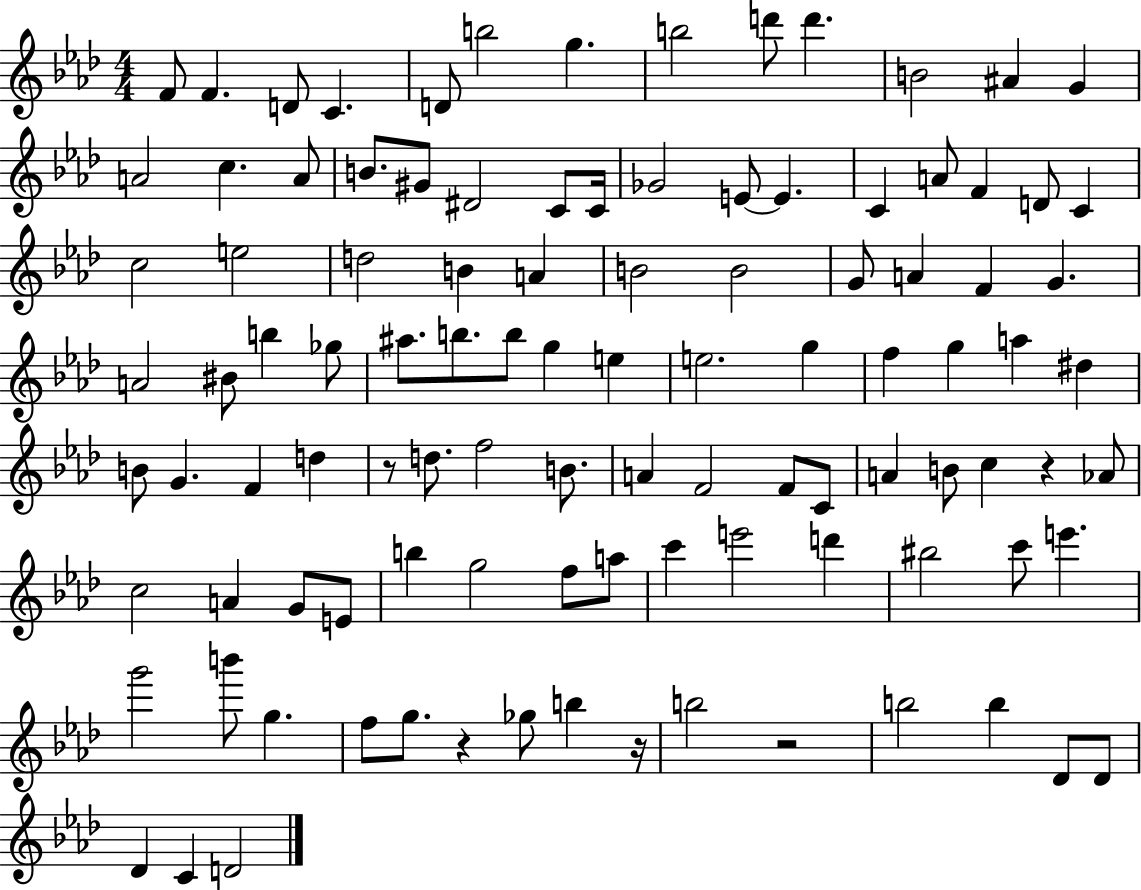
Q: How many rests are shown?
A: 5